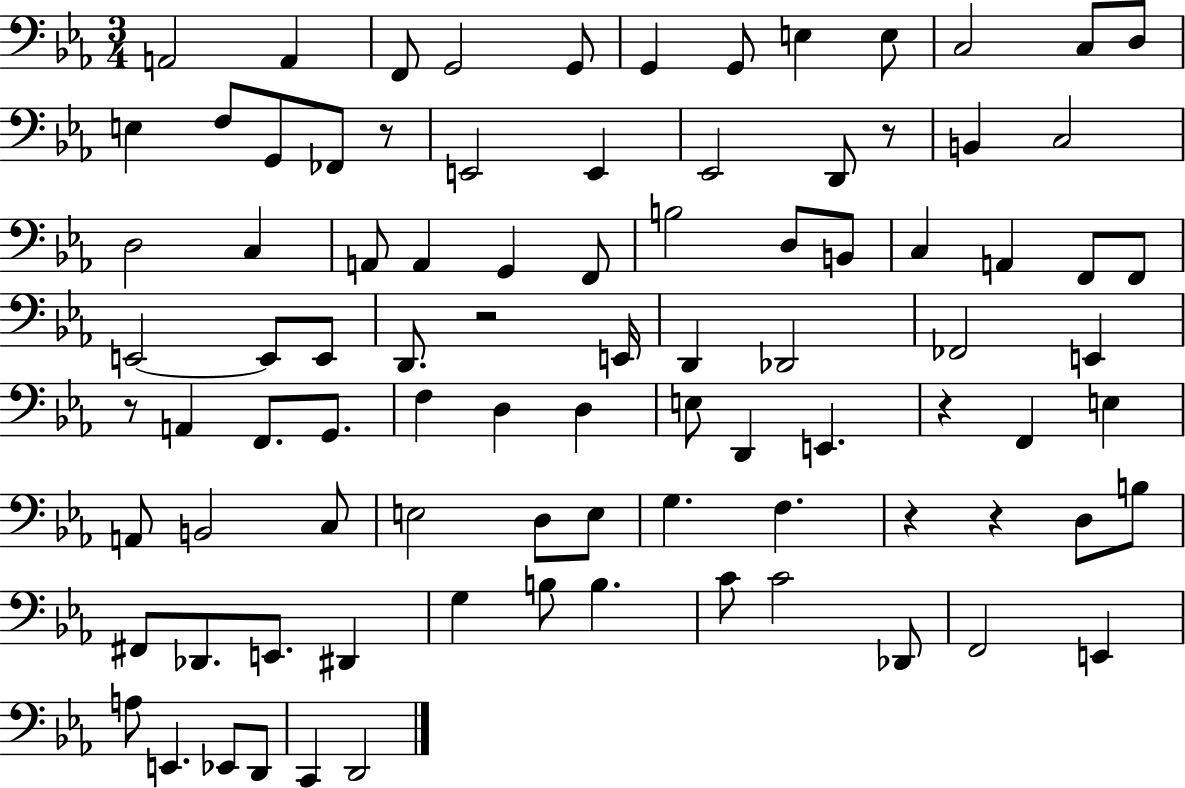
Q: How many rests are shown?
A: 7